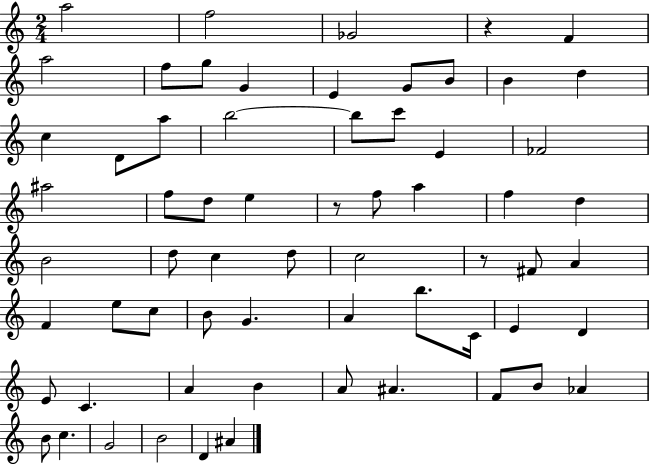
{
  \clef treble
  \numericTimeSignature
  \time 2/4
  \key c \major
  a''2 | f''2 | ges'2 | r4 f'4 | \break a''2 | f''8 g''8 g'4 | e'4 g'8 b'8 | b'4 d''4 | \break c''4 d'8 a''8 | b''2~ | b''8 c'''8 e'4 | fes'2 | \break ais''2 | f''8 d''8 e''4 | r8 f''8 a''4 | f''4 d''4 | \break b'2 | d''8 c''4 d''8 | c''2 | r8 fis'8 a'4 | \break f'4 e''8 c''8 | b'8 g'4. | a'4 b''8. c'16 | e'4 d'4 | \break e'8 c'4. | a'4 b'4 | a'8 ais'4. | f'8 b'8 aes'4 | \break b'8 c''4. | g'2 | b'2 | d'4 ais'4 | \break \bar "|."
}